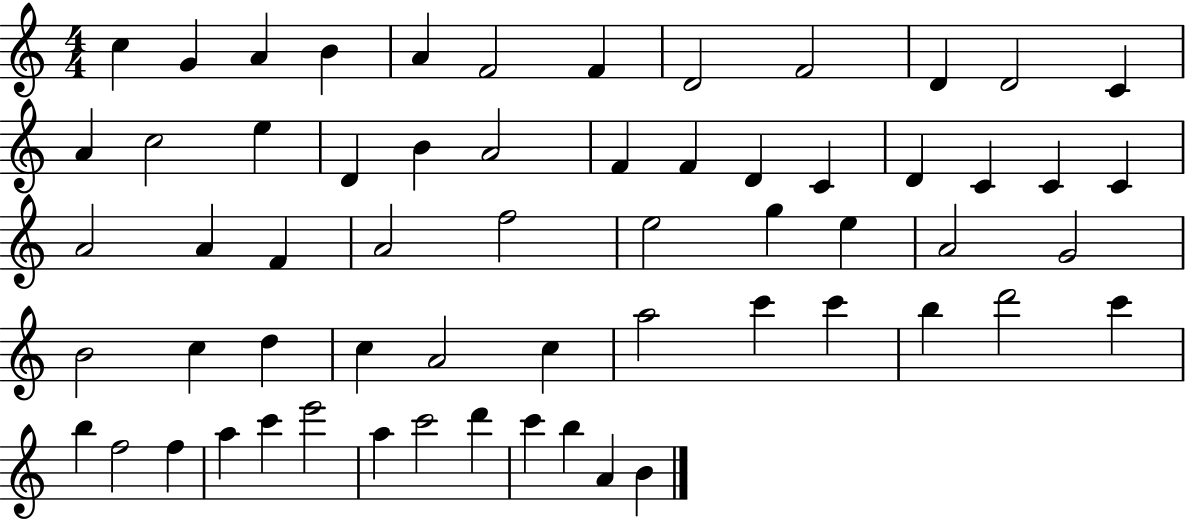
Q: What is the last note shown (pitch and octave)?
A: B4